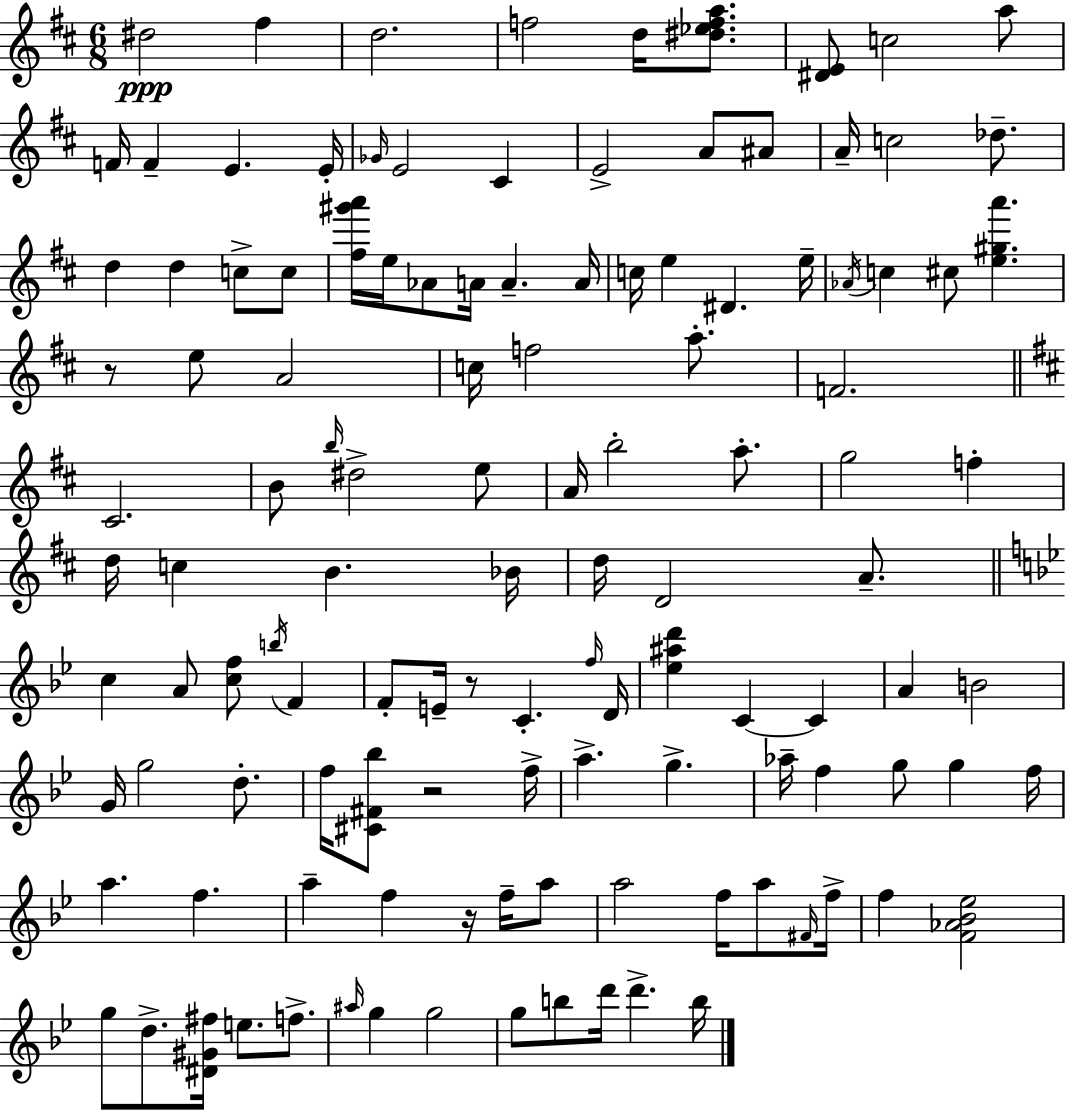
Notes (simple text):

D#5/h F#5/q D5/h. F5/h D5/s [D#5,Eb5,F5,A5]/e. [D#4,E4]/e C5/h A5/e F4/s F4/q E4/q. E4/s {Gb4/s} E4/h C#4/q E4/h A4/e A#4/e A4/s C5/h Db5/e. D5/q D5/q C5/e C5/e [F#5,G#6,A6]/s E5/s Ab4/e A4/s A4/q. A4/s C5/s E5/q D#4/q. E5/s {Ab4/s} C5/q C#5/e [E5,G#5,A6]/q. R/e E5/e A4/h C5/s F5/h A5/e. F4/h. C#4/h. B4/e {B5/s} D#5/h E5/e A4/s B5/h A5/e. G5/h F5/q D5/s C5/q B4/q. Bb4/s D5/s D4/h A4/e. C5/q A4/e [C5,F5]/e {B5/s} F4/q F4/e E4/s R/e C4/q. {F5/s} D4/s [Eb5,A#5,D6]/q C4/q C4/q A4/q B4/h G4/s G5/h D5/e. F5/s [C#4,F#4,Bb5]/e R/h F5/s A5/q. G5/q. Ab5/s F5/q G5/e G5/q F5/s A5/q. F5/q. A5/q F5/q R/s F5/s A5/e A5/h F5/s A5/e {F#4/s} F5/s F5/q [F4,Ab4,Bb4,Eb5]/h G5/e D5/e. [D#4,G#4,F#5]/s E5/e. F5/e. {A#5/s} G5/q G5/h G5/e B5/e D6/s D6/q. B5/s